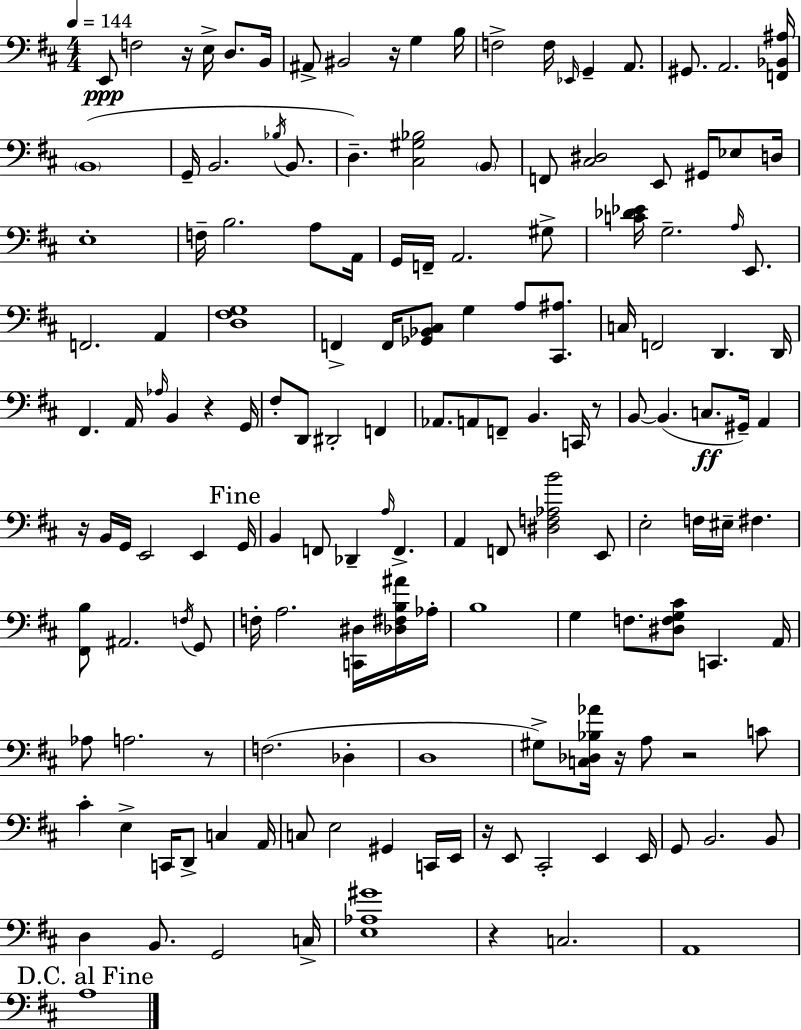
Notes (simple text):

E2/e F3/h R/s E3/s D3/e. B2/s A#2/e B#2/h R/s G3/q B3/s F3/h F3/s {Eb2/s} G2/q A2/e. G#2/e. A2/h. [F2,Bb2,A#3]/s B2/w G2/s B2/h. {Bb3/s} B2/e. D3/q. [C#3,G#3,Bb3]/h B2/e F2/e [C#3,D#3]/h E2/e G#2/s Eb3/e D3/s E3/w F3/s B3/h. A3/e A2/s G2/s F2/s A2/h. G#3/e [C4,Db4,Eb4]/s G3/h. {A3/s} E2/e. F2/h. A2/q [D3,F#3,G3]/w F2/q F2/s [Gb2,Bb2,C#3]/e G3/q A3/e [C#2,A#3]/e. C3/s F2/h D2/q. D2/s F#2/q. A2/s {Ab3/s} B2/q R/q G2/s F#3/e D2/e D#2/h F2/q Ab2/e. A2/e F2/e B2/q. C2/s R/e B2/e B2/q. C3/e. G#2/s A2/q R/s B2/s G2/s E2/h E2/q G2/s B2/q F2/e Db2/q {A3/s} F2/q. A2/q F2/e [D#3,F3,Ab3,B4]/h E2/e E3/h F3/s E#3/s F#3/q. [F#2,B3]/e A#2/h. {F3/s} G2/e F3/s A3/h. [C2,D#3]/s [Db3,F#3,B3,A#4]/s Ab3/s B3/w G3/q F3/e. [D#3,F3,G3,C#4]/e C2/q. A2/s Ab3/e A3/h. R/e F3/h. Db3/q D3/w G#3/e [C3,Db3,Bb3,Ab4]/s R/s A3/e R/h C4/e C#4/q E3/q C2/s D2/e C3/q A2/s C3/e E3/h G#2/q C2/s E2/s R/s E2/e C#2/h E2/q E2/s G2/e B2/h. B2/e D3/q B2/e. G2/h C3/s [E3,Ab3,G#4]/w R/q C3/h. A2/w A3/w